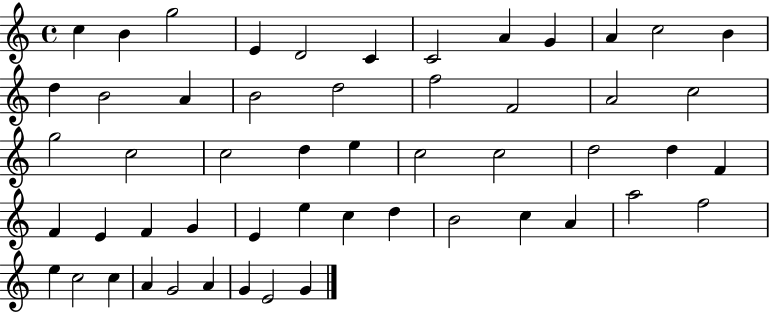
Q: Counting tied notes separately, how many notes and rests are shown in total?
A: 53